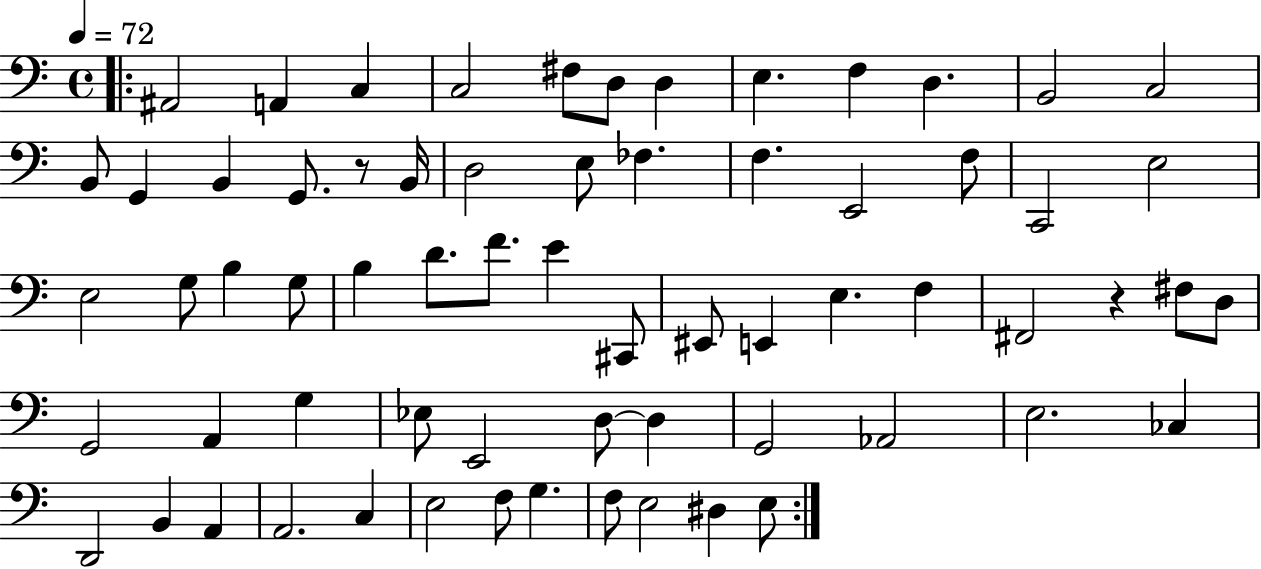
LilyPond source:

{
  \clef bass
  \time 4/4
  \defaultTimeSignature
  \key c \major
  \tempo 4 = 72
  \repeat volta 2 { \bar ".|:" ais,2 a,4 c4 | c2 fis8 d8 d4 | e4. f4 d4. | b,2 c2 | \break b,8 g,4 b,4 g,8. r8 b,16 | d2 e8 fes4. | f4. e,2 f8 | c,2 e2 | \break e2 g8 b4 g8 | b4 d'8. f'8. e'4 cis,8 | eis,8 e,4 e4. f4 | fis,2 r4 fis8 d8 | \break g,2 a,4 g4 | ees8 e,2 d8~ d4 | g,2 aes,2 | e2. ces4 | \break d,2 b,4 a,4 | a,2. c4 | e2 f8 g4. | f8 e2 dis4 e8 | \break }
}